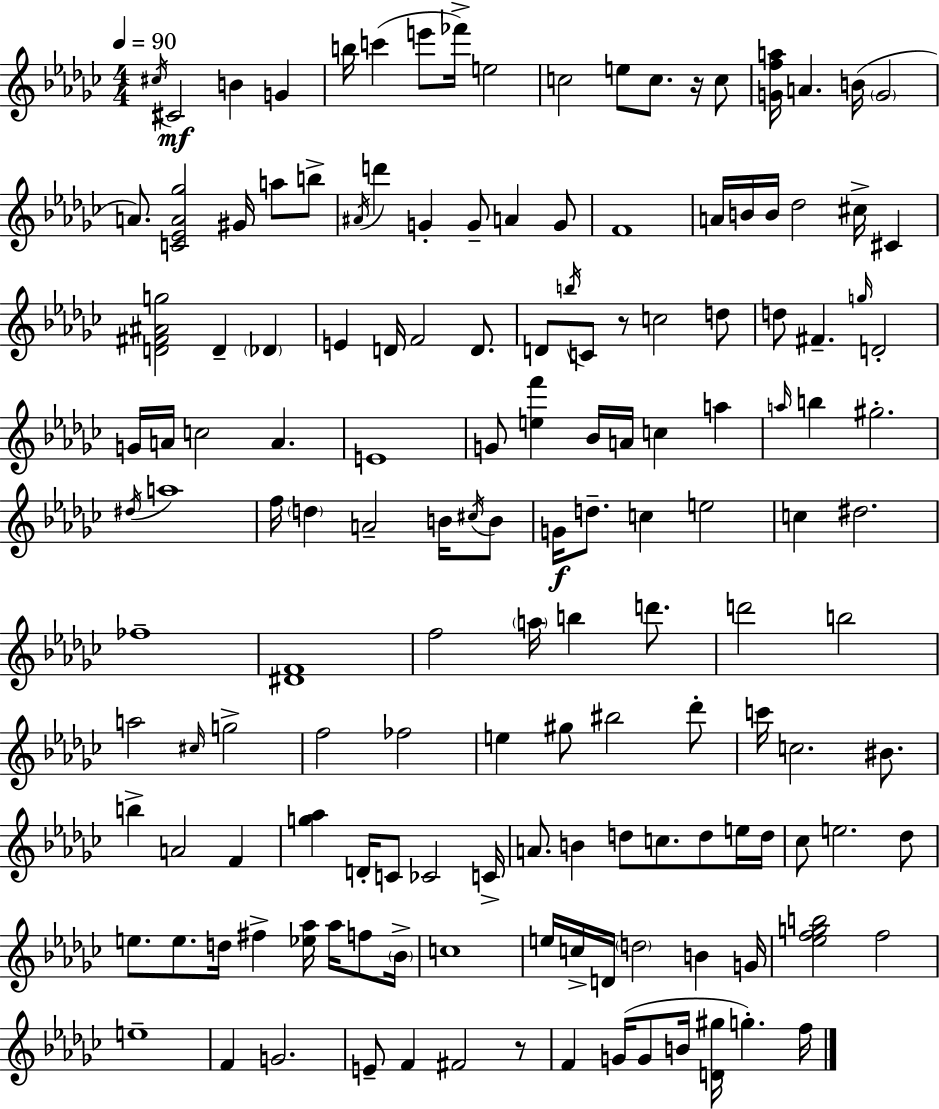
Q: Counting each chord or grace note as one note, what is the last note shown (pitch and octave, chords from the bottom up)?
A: F5